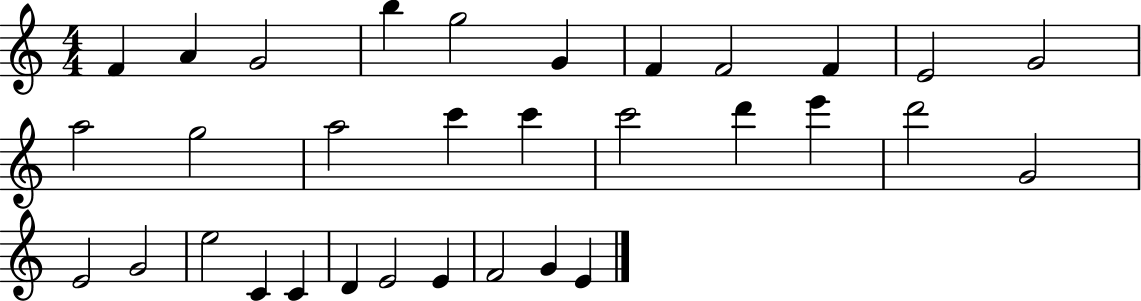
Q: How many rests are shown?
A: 0